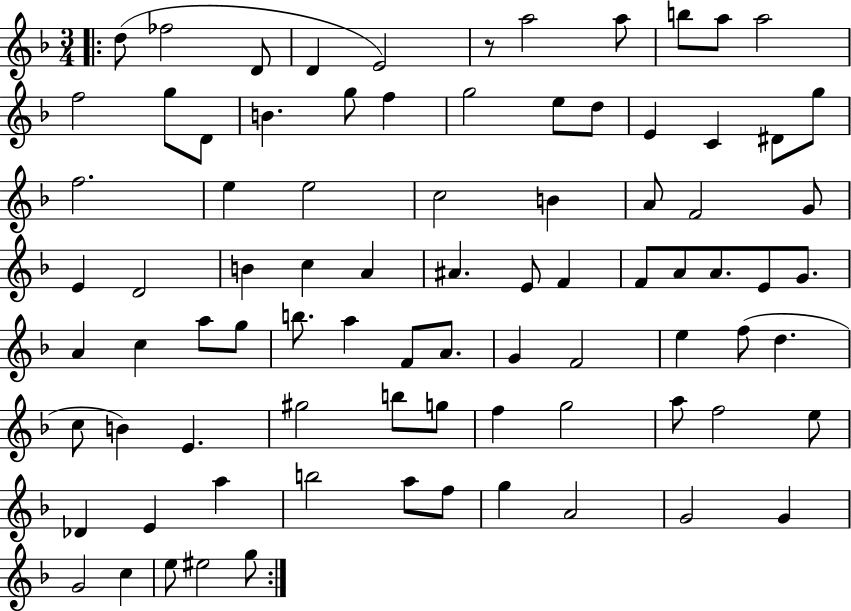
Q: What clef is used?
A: treble